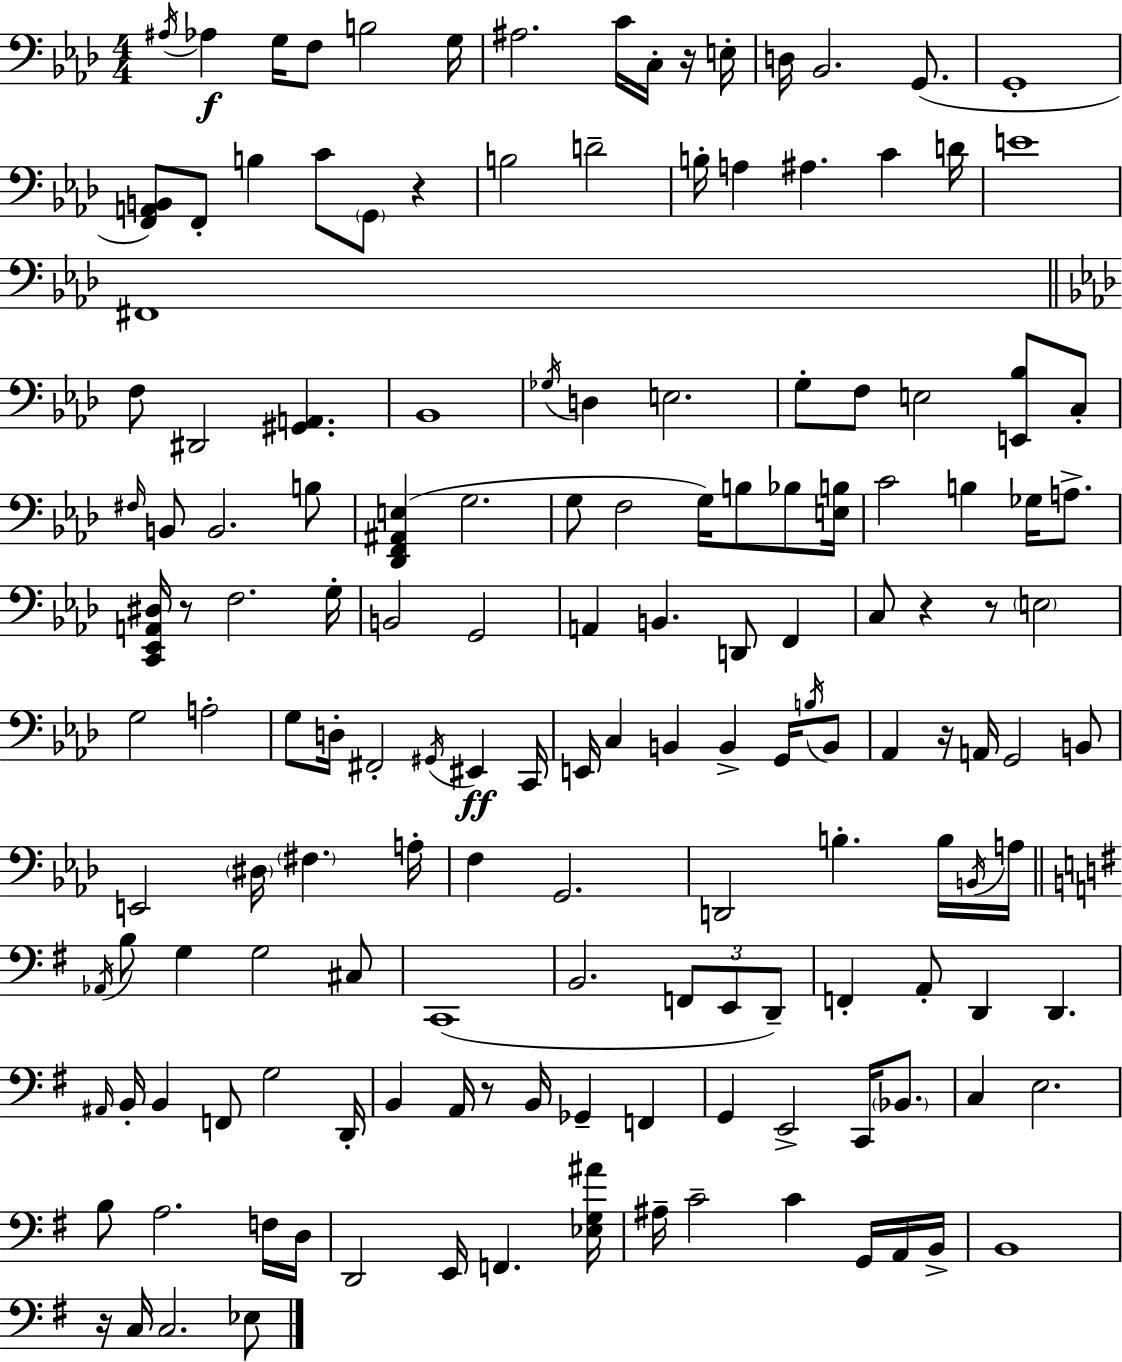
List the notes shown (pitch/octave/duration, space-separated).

{A#3/s} Ab3/q G3/s F3/e B3/h G3/s A#3/h. C4/s C3/s R/s E3/s D3/s Bb2/h. G2/e. G2/w [F2,A2,B2]/e F2/e B3/q C4/e G2/e R/q B3/h D4/h B3/s A3/q A#3/q. C4/q D4/s E4/w F#2/w F3/e D#2/h [G#2,A2]/q. Bb2/w {Gb3/s} D3/q E3/h. G3/e F3/e E3/h [E2,Bb3]/e C3/e {F#3/s} B2/e B2/h. B3/e [Db2,F2,A#2,E3]/q G3/h. G3/e F3/h G3/s B3/e Bb3/e [E3,B3]/s C4/h B3/q Gb3/s A3/e. [C2,Eb2,A2,D#3]/s R/e F3/h. G3/s B2/h G2/h A2/q B2/q. D2/e F2/q C3/e R/q R/e E3/h G3/h A3/h G3/e D3/s F#2/h {G#2/s} E#2/q C2/s E2/s C3/q B2/q B2/q G2/s {B3/s} B2/e Ab2/q R/s A2/s G2/h B2/e E2/h D#3/s F#3/q. A3/s F3/q G2/h. D2/h B3/q. B3/s {B2/s} A3/s {Ab2/s} B3/e G3/q G3/h C#3/e C2/w B2/h. 3(F2/e E2/e D2/e) F2/q A2/e D2/q D2/q. {A#2/s} B2/s B2/q F2/e G3/h D2/s B2/q A2/s R/e B2/s Gb2/q F2/q G2/q E2/h C2/s Bb2/e. C3/q E3/h. B3/e A3/h. F3/s D3/s D2/h E2/s F2/q. [Eb3,G3,A#4]/s A#3/s C4/h C4/q G2/s A2/s B2/s B2/w R/s C3/s C3/h. Eb3/e